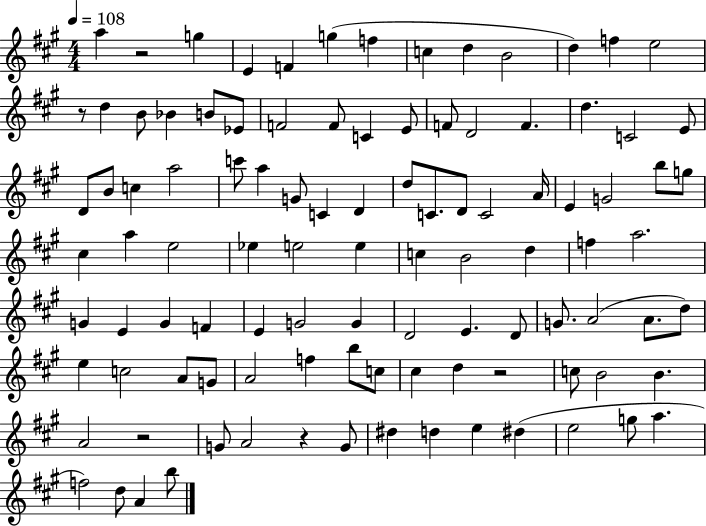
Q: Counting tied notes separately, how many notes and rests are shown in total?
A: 103